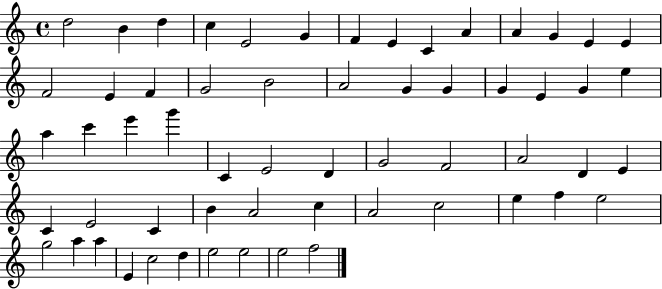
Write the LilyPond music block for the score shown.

{
  \clef treble
  \time 4/4
  \defaultTimeSignature
  \key c \major
  d''2 b'4 d''4 | c''4 e'2 g'4 | f'4 e'4 c'4 a'4 | a'4 g'4 e'4 e'4 | \break f'2 e'4 f'4 | g'2 b'2 | a'2 g'4 g'4 | g'4 e'4 g'4 e''4 | \break a''4 c'''4 e'''4 g'''4 | c'4 e'2 d'4 | g'2 f'2 | a'2 d'4 e'4 | \break c'4 e'2 c'4 | b'4 a'2 c''4 | a'2 c''2 | e''4 f''4 e''2 | \break g''2 a''4 a''4 | e'4 c''2 d''4 | e''2 e''2 | e''2 f''2 | \break \bar "|."
}